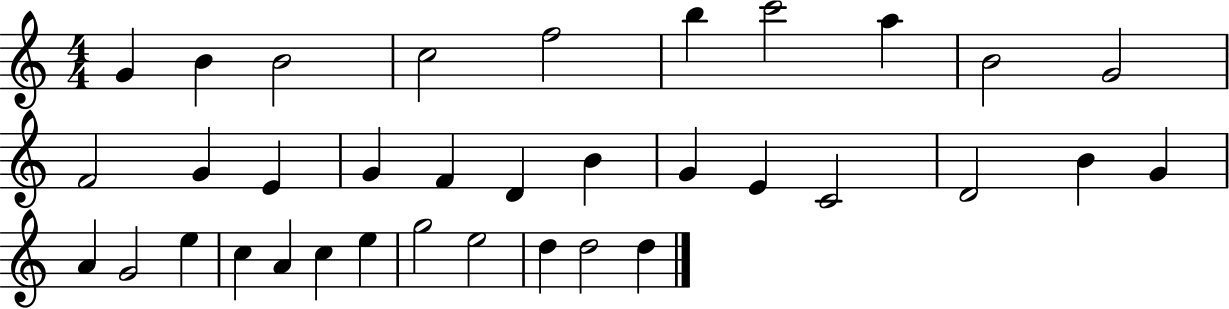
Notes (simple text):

G4/q B4/q B4/h C5/h F5/h B5/q C6/h A5/q B4/h G4/h F4/h G4/q E4/q G4/q F4/q D4/q B4/q G4/q E4/q C4/h D4/h B4/q G4/q A4/q G4/h E5/q C5/q A4/q C5/q E5/q G5/h E5/h D5/q D5/h D5/q